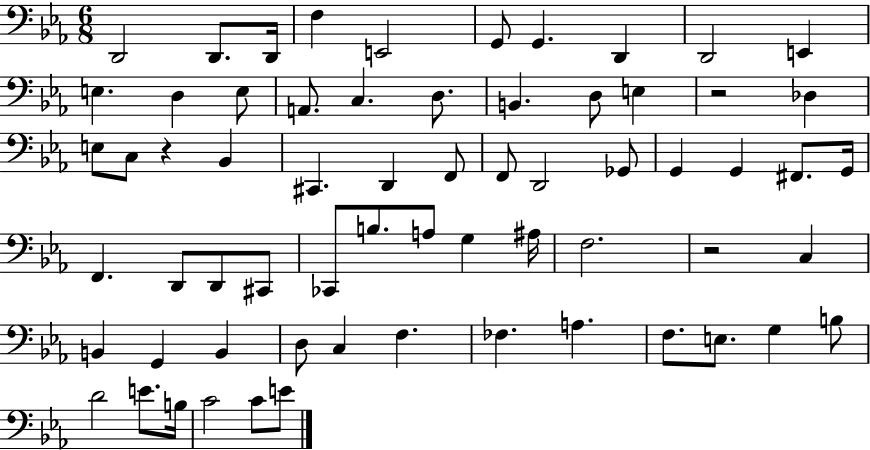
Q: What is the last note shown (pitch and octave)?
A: E4